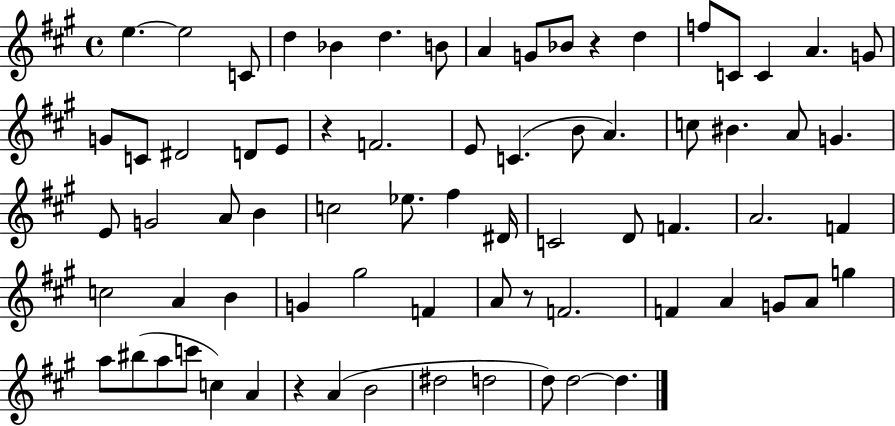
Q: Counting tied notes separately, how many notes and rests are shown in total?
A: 73